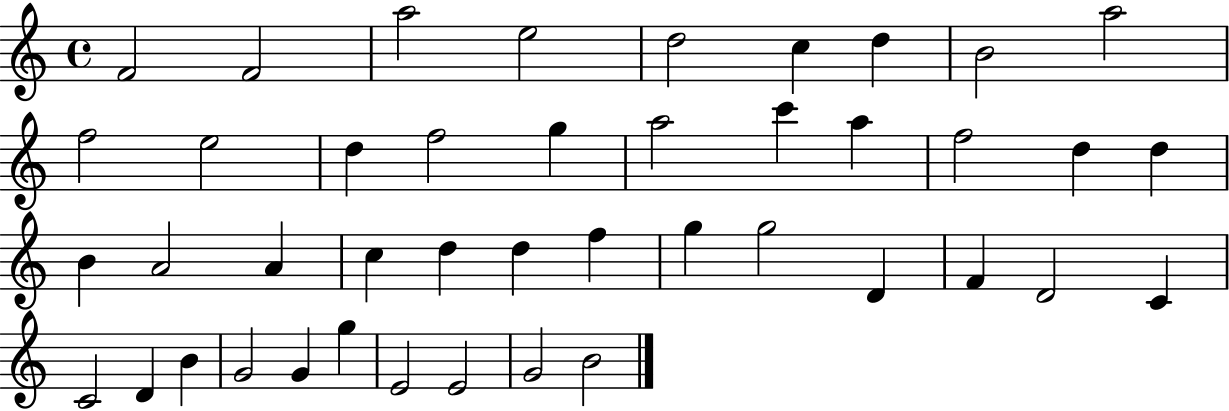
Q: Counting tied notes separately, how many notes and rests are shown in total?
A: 43